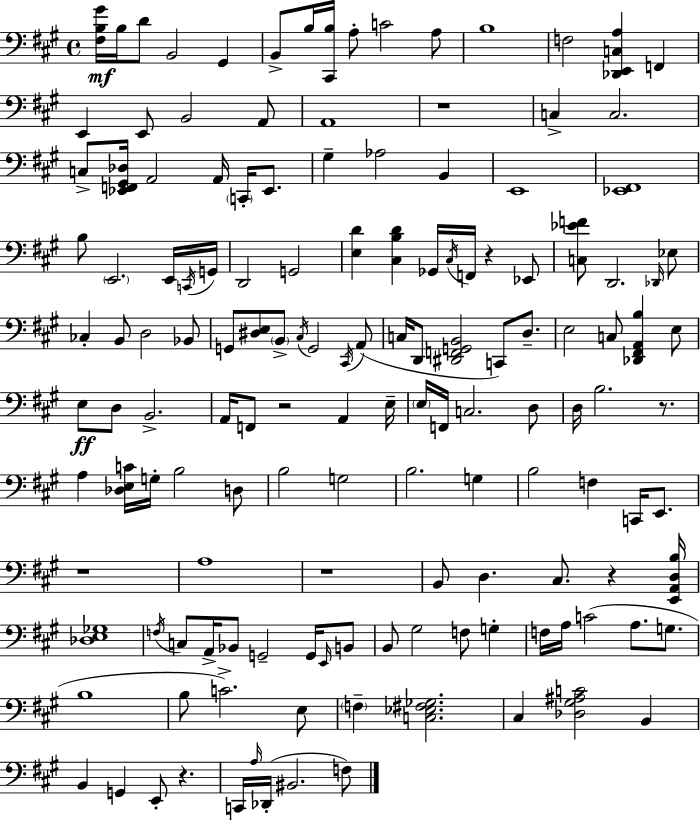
X:1
T:
M:C
L:1/8
K:A clef=bass
!mf![F,B,G]/2 B,/2 D B,,4 G,,2 | !accent!B,, B,/2 [C,,B,]/2 .A, =C4 A, | B,8 | =F,4 [_D,,E,,=C,A,]2 =F,,2 |
E,,2 E,, B,,4 A,, | A,,8 | z8 | !accent!=C,2 =C,6 |
!accent!=C, [_E,,=F,,G,,_D,]/2 A,,4 A,,/2 .=C,,/2 _E,,3/2 | !tenuto!G,2 _A,4 B,,2 | E,,8 | [_E,,F,,]8 |
B, E,,6 E,,/2 {/=C,,/2} =G,,/2 | D,,4 =G,,4 | [E,D]2 [C,B,D]2 _G,,/2 {/C,/2} =F,,/2 z2 _E,, | [=C,_E=F] D,,6 {_D,,/2} _E, |
._C,2 B,, D,4 _B,, | =G,, [^D,E,] !accent!B,, {/C,/2} =G,,4 {/C,,/2} (A,, | =C,/2 D,, [^D,,=F,,=G,,B,,]4 =C,,) !tenuto!=D,3/2 | E,4 =C, [_D,,F,,A,,B,]2 E, |
!ff!E, D, !accent!B,,6 | A,,/2 =F,, z4 A,,2 !tenuto!E,/2 | E,/2 =F,,/2 =C,6 D, | D,/2 B,6 z3/2 |
A,2 [_D,E,=C]/2 .=G,/2 B,4 =D, | B,4 =G,4 | B,6 =G,2 | B,4 =F,2 =C,,/2 E,,3/2 |
z8 | A,8 | z8 | B,, D,3 C,3/2 z2 [E,,A,,D,B,]/2 |
[_D,E,_G,]8 | {/=F,/2} =C, !accent!A,,/2 _B,, !tenuto!=G,,4 =G,,/2 {E,,/2} =B,, | B,, G,4 =F, .=G,2 | =F,/2 A,/2 (=C4 A,3/2 =G,3/2 |
B,8 | B, !accent!=C6) E, | !tenuto!=F,2 [=C,_E,^F,_G,]6 | C,2 [_D,G,^A,=C]4 B,,2 |
B,,2 =G,,2 .E,, z3 | =C,,/2 {A,/2} (._D,,/2 ^B,,6 =F,) |]